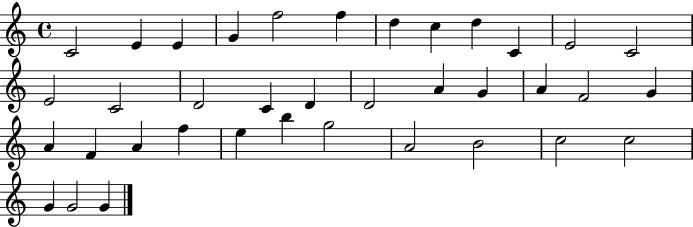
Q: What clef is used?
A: treble